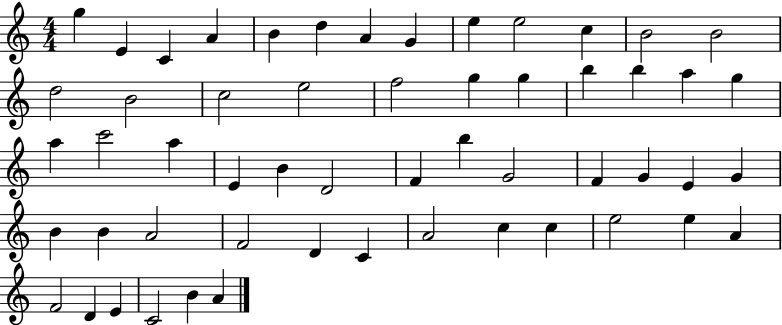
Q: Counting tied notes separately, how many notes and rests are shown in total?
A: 55